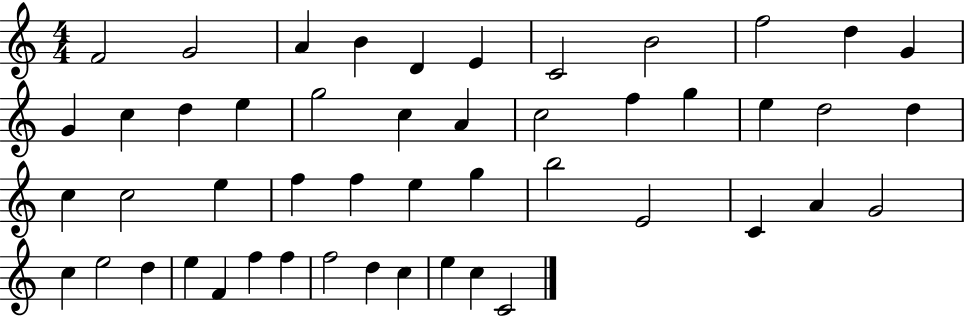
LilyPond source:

{
  \clef treble
  \numericTimeSignature
  \time 4/4
  \key c \major
  f'2 g'2 | a'4 b'4 d'4 e'4 | c'2 b'2 | f''2 d''4 g'4 | \break g'4 c''4 d''4 e''4 | g''2 c''4 a'4 | c''2 f''4 g''4 | e''4 d''2 d''4 | \break c''4 c''2 e''4 | f''4 f''4 e''4 g''4 | b''2 e'2 | c'4 a'4 g'2 | \break c''4 e''2 d''4 | e''4 f'4 f''4 f''4 | f''2 d''4 c''4 | e''4 c''4 c'2 | \break \bar "|."
}